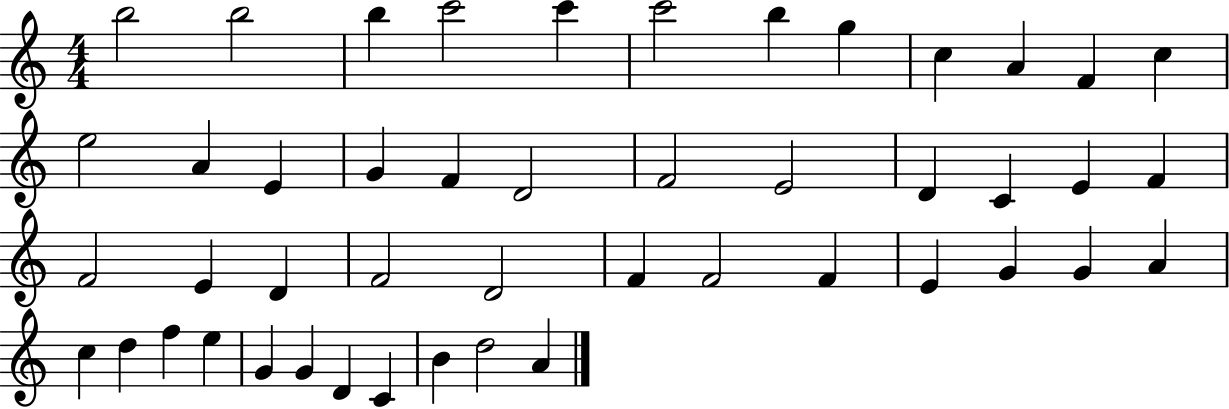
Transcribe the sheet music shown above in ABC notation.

X:1
T:
M:4/4
L:1/8
K:C
b4 b4 | b2 c'4 c'2 | c'4 b2 g2 | c2 A2 F2 c2 |
e4 A2 E2 | G2 F2 D4 | F4 E4 | D2 C2 E2 F2 |
F4 E2 D2 | F4 D4 | F2 F4 F2 | E2 G2 G2 A2 |
c2 d2 f2 e2 | G2 G2 D2 C2 | B2 d4 A2 |]